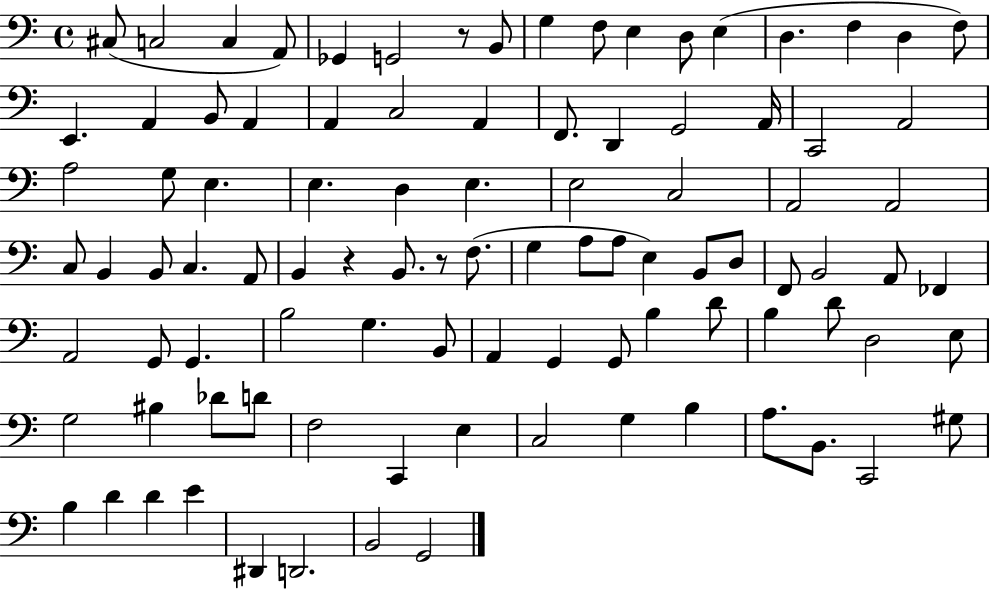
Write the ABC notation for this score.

X:1
T:
M:C
L:1/8
K:C clef=bass
(^C, =C,4 =C,2 A,,) | _G,,2 =G,,4 z B,, | G,2 F, E,2 D, (E,2 | D,3 F,2 D,2 F,) |
E,,3 A,,2 B,, A,,2 | A,,2 C,4 A,,2 | F,,3/2 D,,2 G,,4 A,,/2 | C,,4 A,,4 |
A,4 G, E,3 | E,3 D,2 E,3 | E,4 C,4 | A,,4 A,,4 |
C, B,,2 B,, C,3 A,, | B,,2 z2 B,,3/2 z (F,3/2 | G,2 A, A, E,2) B,, D, | F,, B,,4 A,, _F,,2 |
A,,4 G,, G,,3 | B,4 G,3 B,, | A,,2 G,,2 G,, B,2 D | B,2 D D,4 E, |
G,4 ^B,2 _D =D | F,4 C,,2 E,2 | C,4 G,2 B,2 | A,3/2 B,,3/2 C,,4 ^G, |
B,2 D2 D2 E2 | ^D,,2 =D,,6 | B,,4 G,,4 |]